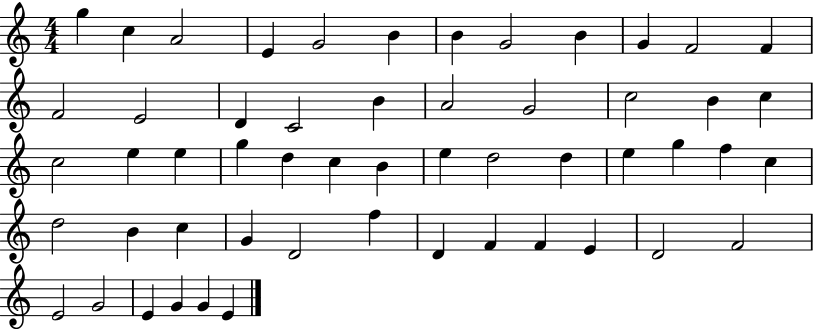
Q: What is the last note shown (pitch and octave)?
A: E4